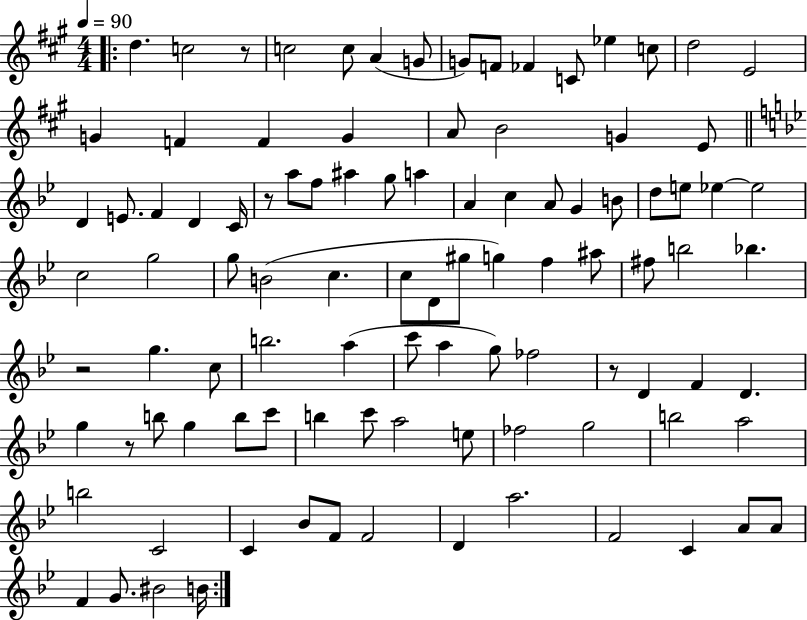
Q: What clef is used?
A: treble